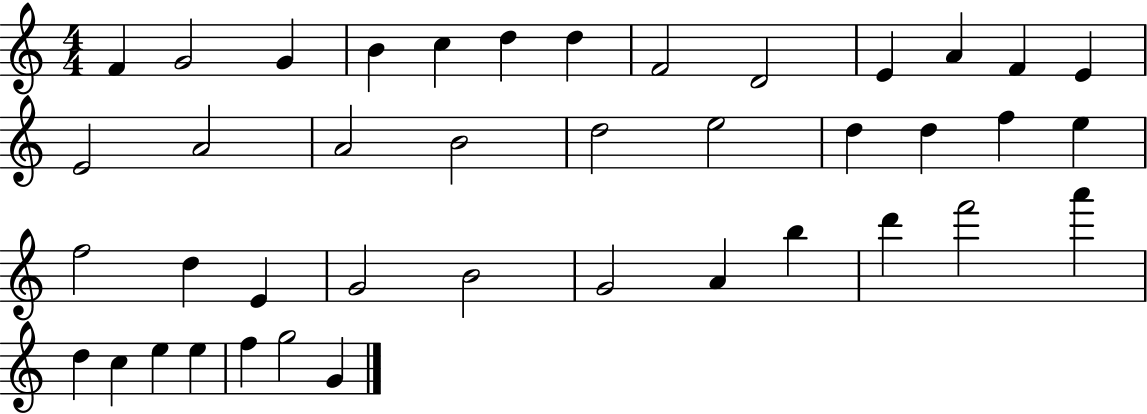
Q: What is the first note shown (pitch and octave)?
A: F4